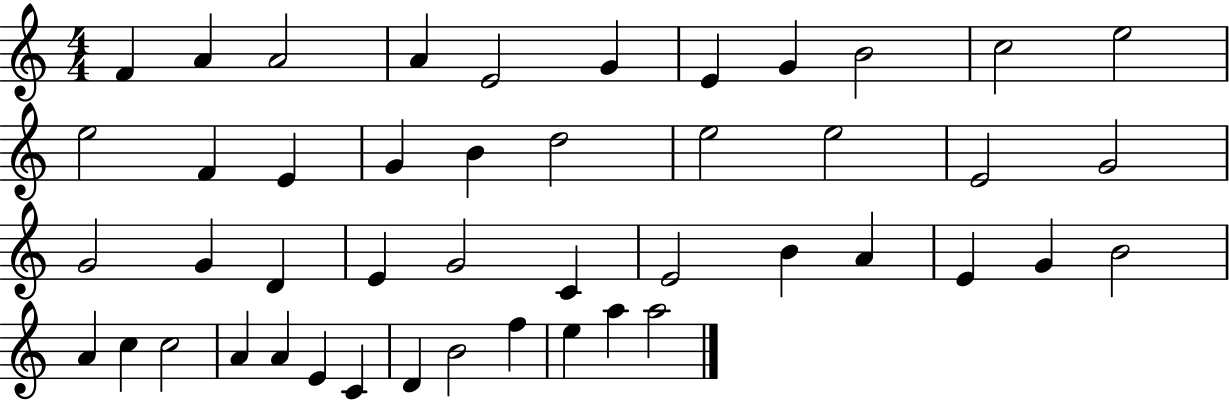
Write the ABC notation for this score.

X:1
T:
M:4/4
L:1/8
K:C
F2 A2 A4 | A2 E4 G2 | E2 G2 B4 | c4 e4 |
e4 F2 E2 | G2 B2 d4 | e4 e4 | E4 G4 |
G4 G2 D2 | E2 G4 C2 | E4 B2 A2 | E2 G2 B4 |
A2 c2 c4 | A2 A2 E2 C2 | D2 B4 f2 | e2 a2 a4 |]